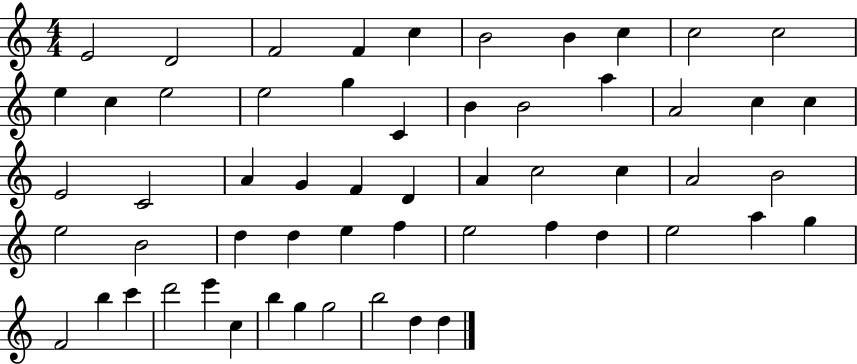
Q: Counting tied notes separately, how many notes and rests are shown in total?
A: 57